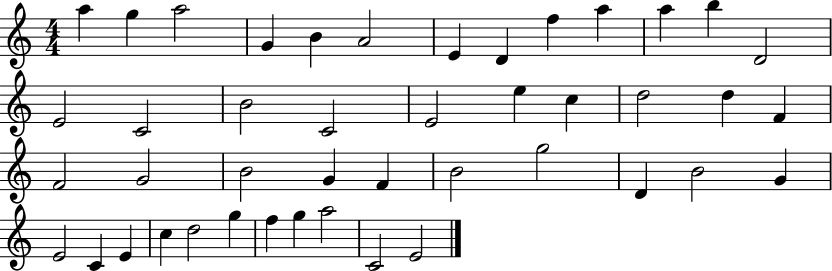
X:1
T:
M:4/4
L:1/8
K:C
a2 g2 a4 | G2 B2 A4 | E2 D2 f2 a2 | a2 b2 D4 |
E4 C4 | B4 C4 | E4 e2 c2 | d4 d2 F2 |
F4 G4 | B4 G2 F2 | B4 g4 | D2 B4 G2 |
E4 C2 E2 | c2 d4 g2 | f2 g2 a4 | C4 E4 |]